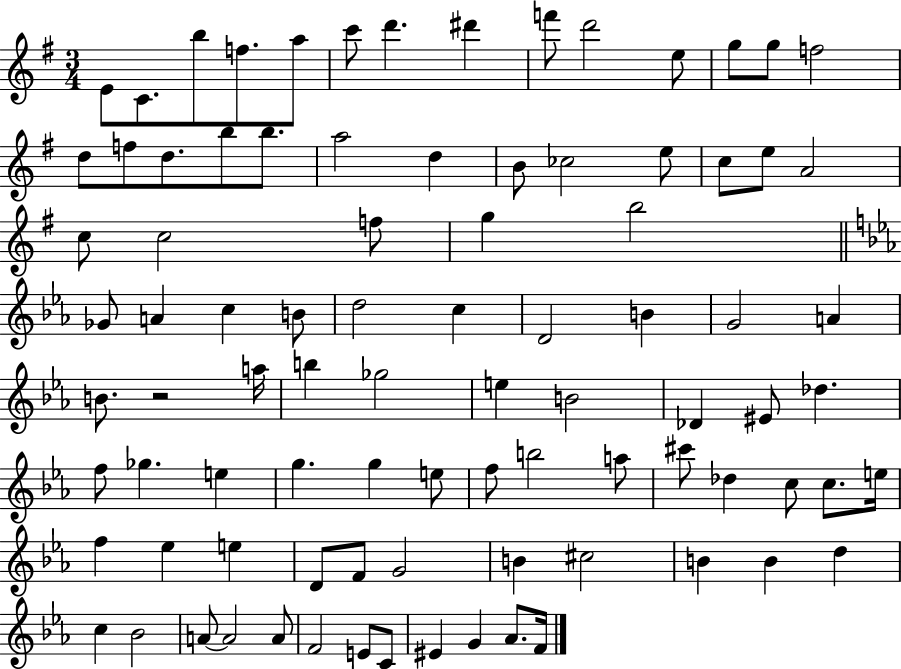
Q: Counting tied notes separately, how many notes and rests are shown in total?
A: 89